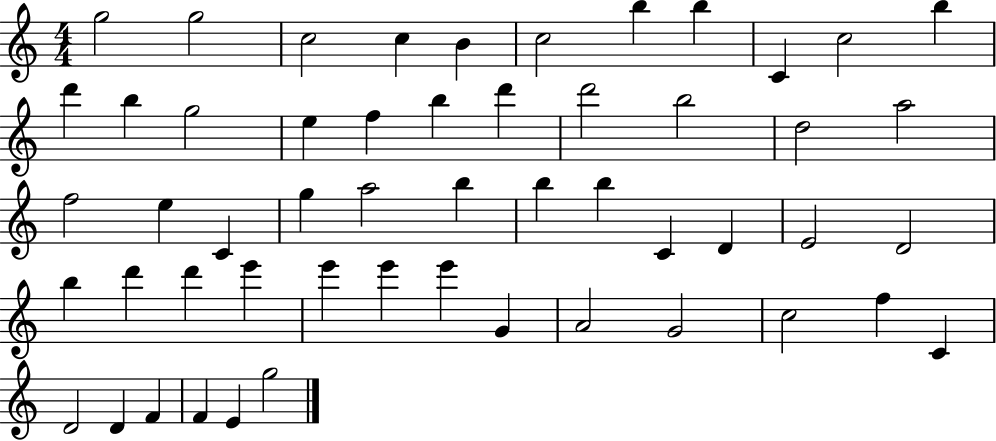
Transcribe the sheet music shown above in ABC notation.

X:1
T:
M:4/4
L:1/8
K:C
g4 g4 | c4 c2 B2 | c4 b2 b2 | C2 c4 b2 |
d'2 b2 g4 | e2 f2 b2 d'2 | d'4 b4 | d4 a4 |
f4 e2 C2 | g2 a4 b2 | b2 b2 C2 D2 | E4 D4 |
b2 d'2 d'2 e'2 | e'2 e'2 e'2 G2 | A4 G4 | c4 f2 C2 |
D4 D2 F2 | F2 E2 g4 |]